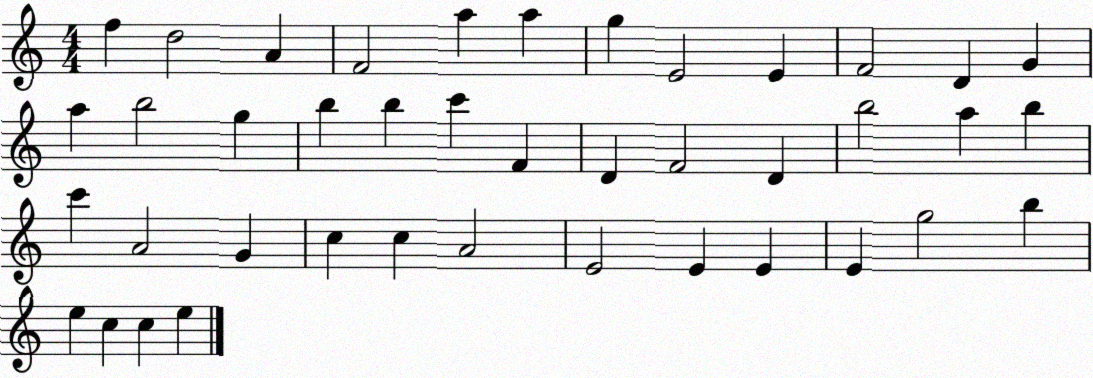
X:1
T:
M:4/4
L:1/8
K:C
f2 d4 A2 | F4 a2 a2 | g2 E4 E2 | F4 D2 G2 |
a2 b4 g2 | b2 b2 c'2 F2 | D2 F4 D2 | b4 a2 b2 |
c'2 A4 G2 | c2 c2 A4 | E4 E2 E2 | E2 g4 b2 |
e2 c2 c2 e2 |]